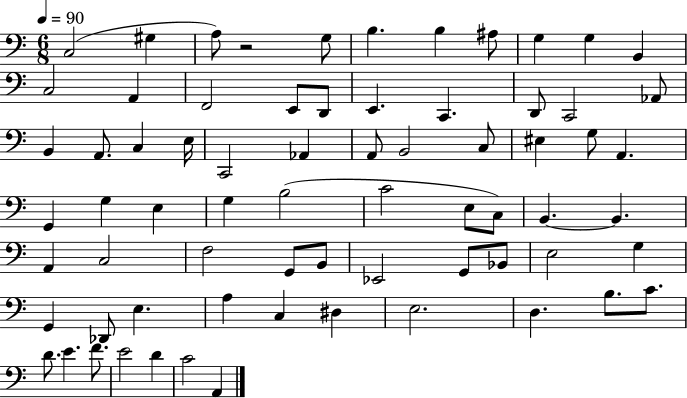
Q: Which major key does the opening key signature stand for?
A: C major